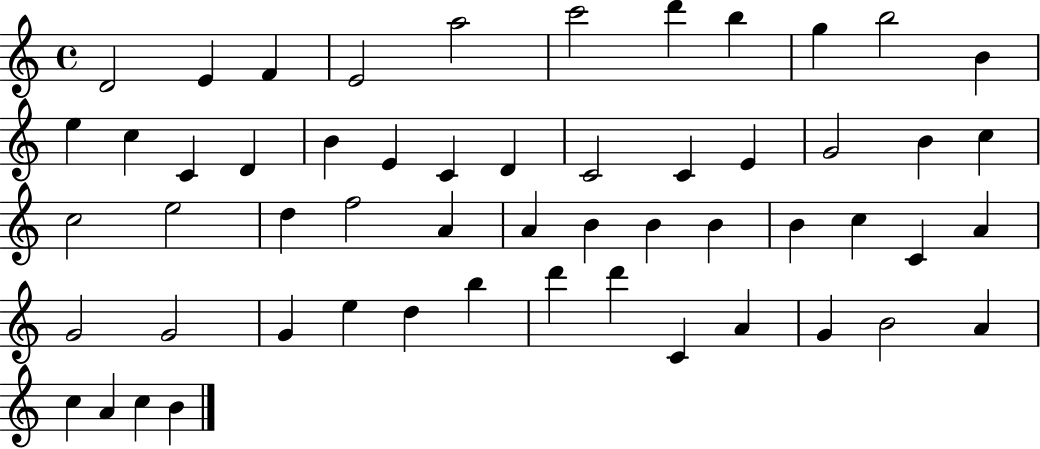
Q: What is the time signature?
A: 4/4